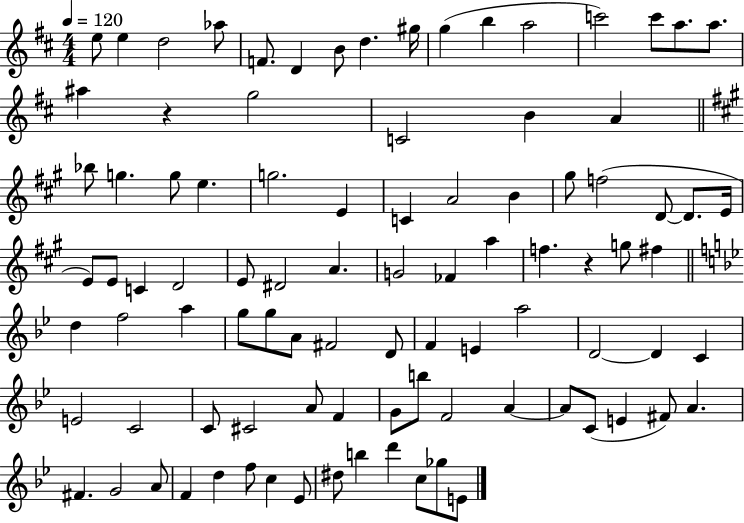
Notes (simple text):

E5/e E5/q D5/h Ab5/e F4/e. D4/q B4/e D5/q. G#5/s G5/q B5/q A5/h C6/h C6/e A5/e. A5/e. A#5/q R/q G5/h C4/h B4/q A4/q Bb5/e G5/q. G5/e E5/q. G5/h. E4/q C4/q A4/h B4/q G#5/e F5/h D4/e D4/e. E4/s E4/e E4/e C4/q D4/h E4/e D#4/h A4/q. G4/h Fb4/q A5/q F5/q. R/q G5/e F#5/q D5/q F5/h A5/q G5/e G5/e A4/e F#4/h D4/e F4/q E4/q A5/h D4/h D4/q C4/q E4/h C4/h C4/e C#4/h A4/e F4/q G4/e B5/e F4/h A4/q A4/e C4/e E4/q F#4/e A4/q. F#4/q. G4/h A4/e F4/q D5/q F5/e C5/q Eb4/e D#5/e B5/q D6/q C5/e Gb5/e E4/e